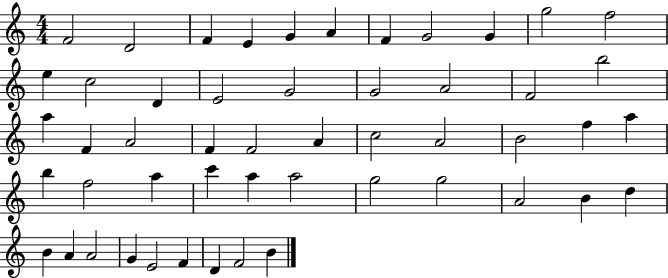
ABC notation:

X:1
T:
M:4/4
L:1/8
K:C
F4 D4 | F2 E2 G2 A2 | F2 G4 G2 | g4 f4 |
e2 c4 D2 | E4 G4 | G4 A4 | F4 b4 |
a2 F2 A4 | F2 F4 A2 | c4 A4 | B4 f2 a2 |
b2 f4 a2 | c'2 a2 a4 | g4 g4 | A4 B2 d2 |
B2 A2 A4 | G2 E4 F2 | D2 F4 B2 |]